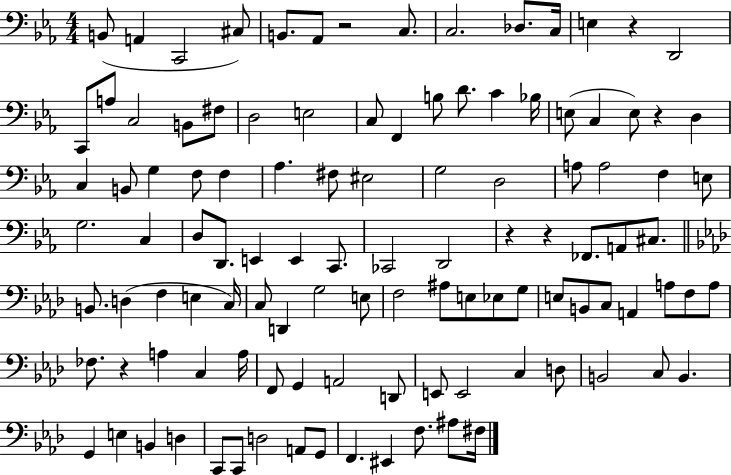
{
  \clef bass
  \numericTimeSignature
  \time 4/4
  \key ees \major
  b,8( a,4 c,2 cis8) | b,8. aes,8 r2 c8. | c2. des8. c16 | e4 r4 d,2 | \break c,8 a8 c2 b,8 fis8 | d2 e2 | c8 f,4 b8 d'8. c'4 bes16 | e8( c4 e8) r4 d4 | \break c4 b,8 g4 f8 f4 | aes4. fis8 eis2 | g2 d2 | a8 a2 f4 e8 | \break g2. c4 | d8 d,8. e,4 e,4 c,8. | ces,2 d,2 | r4 r4 fes,8. a,8 cis8. | \break \bar "||" \break \key f \minor b,8. d4( f4 e4 c16) | c8 d,4 g2 e8 | f2 ais8 e8 ees8 g8 | e8 b,8 c8 a,4 a8 f8 a8 | \break fes8. r4 a4 c4 a16 | f,8 g,4 a,2 d,8 | e,8 e,2 c4 d8 | b,2 c8 b,4. | \break g,4 e4 b,4 d4 | c,8 c,8 d2 a,8 g,8 | f,4. eis,4 f8. ais8 fis16 | \bar "|."
}